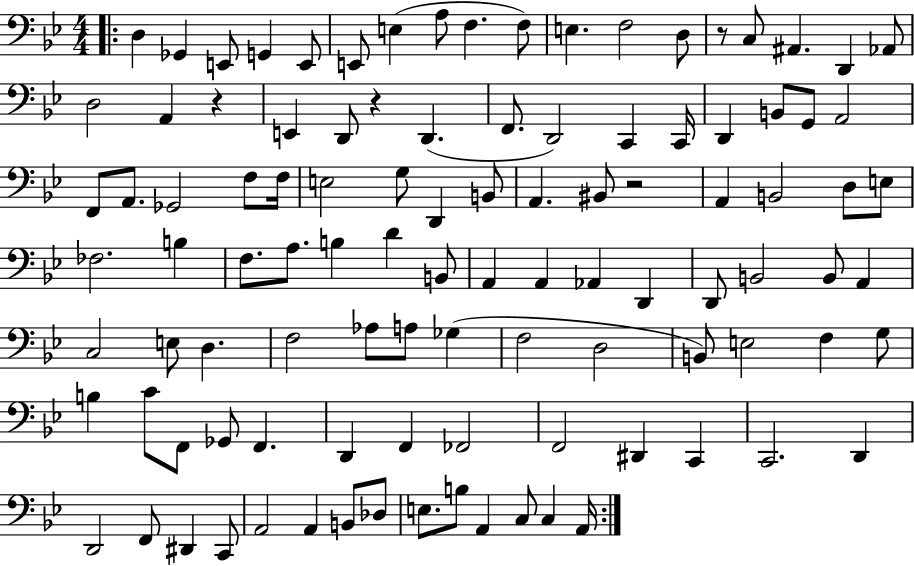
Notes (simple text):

D3/q Gb2/q E2/e G2/q E2/e E2/e E3/q A3/e F3/q. F3/e E3/q. F3/h D3/e R/e C3/e A#2/q. D2/q Ab2/e D3/h A2/q R/q E2/q D2/e R/q D2/q. F2/e. D2/h C2/q C2/s D2/q B2/e G2/e A2/h F2/e A2/e. Gb2/h F3/e F3/s E3/h G3/e D2/q B2/e A2/q. B#2/e R/h A2/q B2/h D3/e E3/e Fb3/h. B3/q F3/e. A3/e. B3/q D4/q B2/e A2/q A2/q Ab2/q D2/q D2/e B2/h B2/e A2/q C3/h E3/e D3/q. F3/h Ab3/e A3/e Gb3/q F3/h D3/h B2/e E3/h F3/q G3/e B3/q C4/e F2/e Gb2/e F2/q. D2/q F2/q Fb2/h F2/h D#2/q C2/q C2/h. D2/q D2/h F2/e D#2/q C2/e A2/h A2/q B2/e Db3/e E3/e. B3/e A2/q C3/e C3/q A2/s